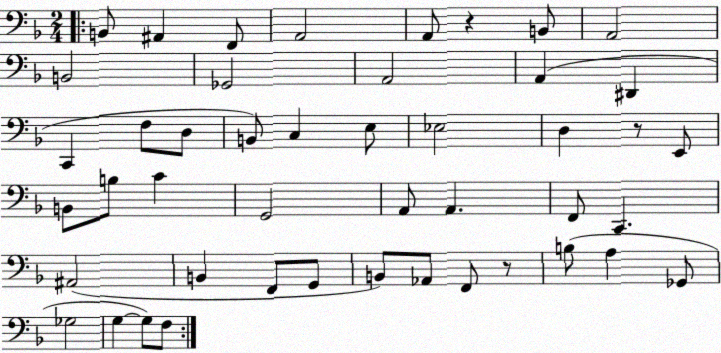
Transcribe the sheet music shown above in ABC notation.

X:1
T:
M:2/4
L:1/8
K:F clef=bass
|: =B,, ^A,,2 F,, | A,,4 | A,, z2 =B,, | A,,4 |
=B,,4 | _G,,4 | A,,4 | (A,,2 ^D,,2 |
C,,2 F, D, | =B,,) C,2 E, | _E,4 | D,2 z E,, |
=B,, =B, C2 | G,,4 | A,, A,,3 | F,, C,,3 |
(^A,,4 | =B,,2 F,, G,, | =B,,) _A,, F,, z | (=B, A,2 _G,, |
_G,4 | G,2- G,) F, :|